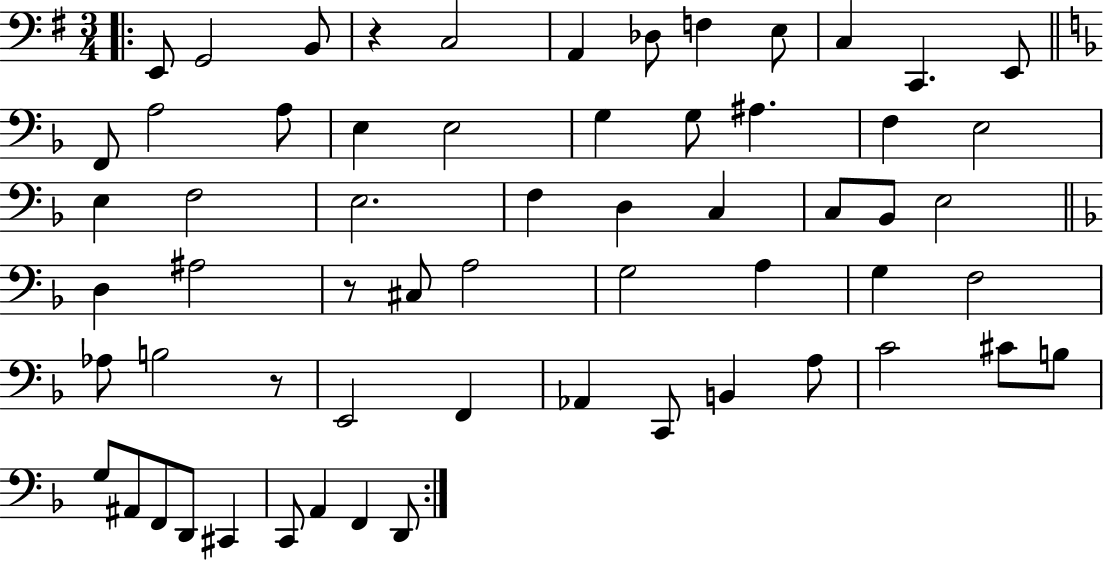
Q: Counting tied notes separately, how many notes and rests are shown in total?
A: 61